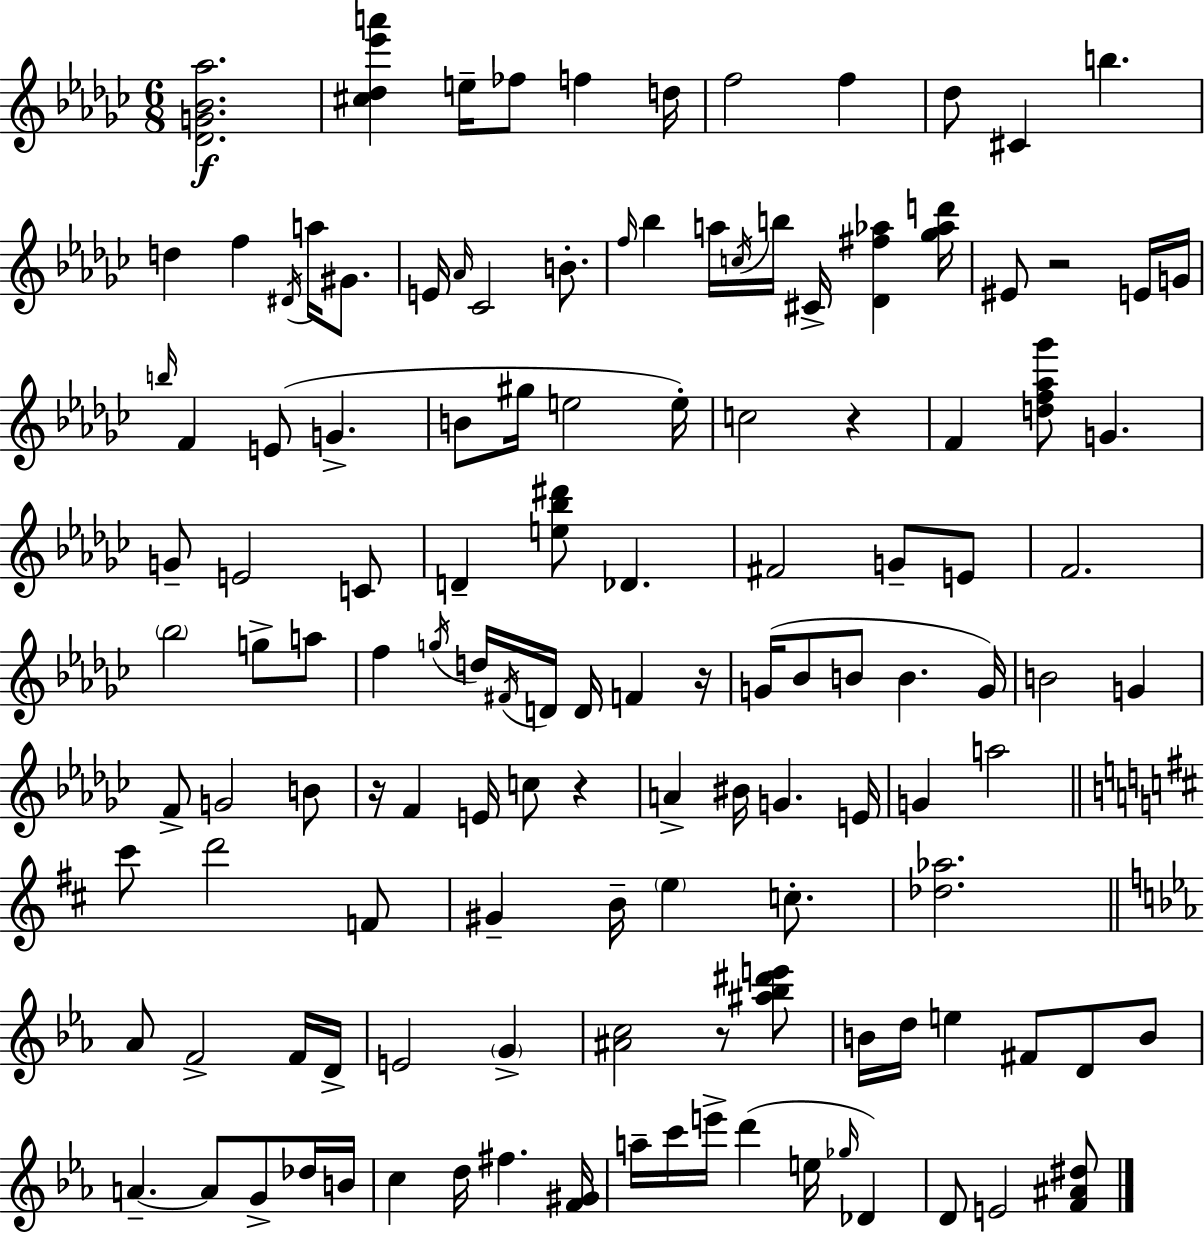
[Db4,G4,Bb4,Ab5]/h. [C#5,Db5,Eb6,A6]/q E5/s Fb5/e F5/q D5/s F5/h F5/q Db5/e C#4/q B5/q. D5/q F5/q {D#4/s} A5/s G#4/e. E4/s {Ab4/s} Cb4/h B4/e. {F5/s} Bb5/q A5/s {C5/s} B5/s C#4/s [Db4,F#5,Ab5]/q [Gb5,Ab5,D6]/s E#4/e R/h E4/s G4/s {B5/s} F4/q E4/e G4/q. B4/e G#5/s E5/h E5/s C5/h R/q F4/q [D5,F5,Ab5,Gb6]/e G4/q. G4/e E4/h C4/e D4/q [E5,Bb5,D#6]/e Db4/q. F#4/h G4/e E4/e F4/h. Bb5/h G5/e A5/e F5/q {G5/s} D5/s {F#4/s} D4/s D4/s F4/q R/s G4/s Bb4/e B4/e B4/q. G4/s B4/h G4/q F4/e G4/h B4/e R/s F4/q E4/s C5/e R/q A4/q B#4/s G4/q. E4/s G4/q A5/h C#6/e D6/h F4/e G#4/q B4/s E5/q C5/e. [Db5,Ab5]/h. Ab4/e F4/h F4/s D4/s E4/h G4/q [A#4,C5]/h R/e [A#5,Bb5,D#6,E6]/e B4/s D5/s E5/q F#4/e D4/e B4/e A4/q. A4/e G4/e Db5/s B4/s C5/q D5/s F#5/q. [F4,G#4]/s A5/s C6/s E6/s D6/q E5/s {Gb5/s} Db4/q D4/e E4/h [F4,A#4,D#5]/e